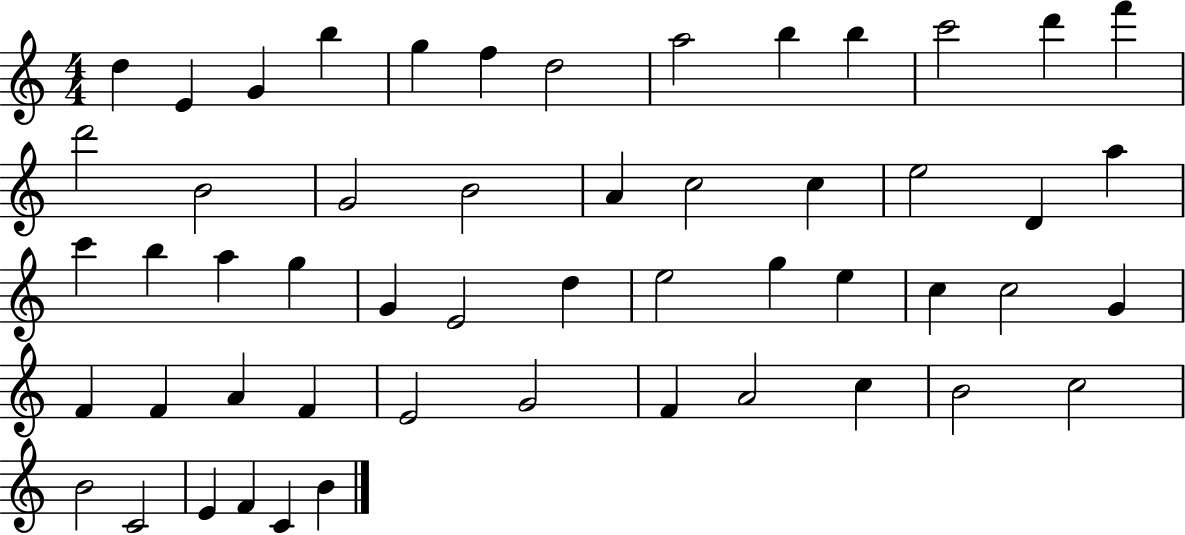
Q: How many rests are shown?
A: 0